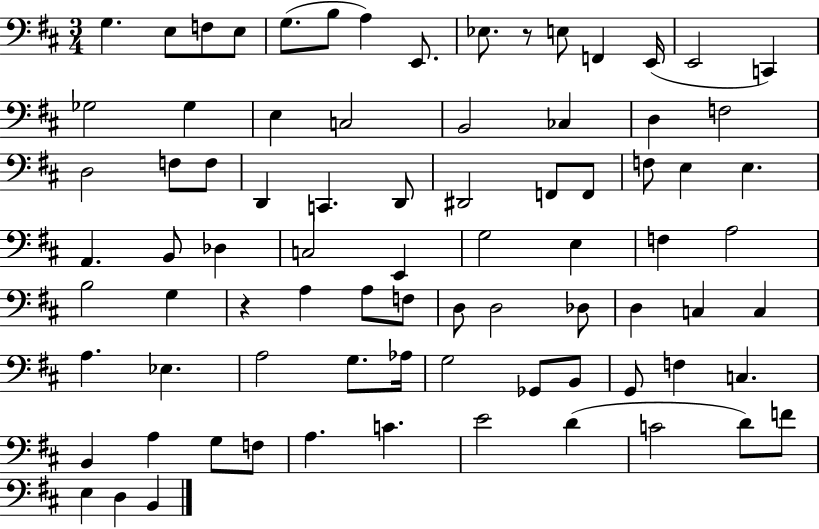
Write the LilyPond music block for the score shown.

{
  \clef bass
  \numericTimeSignature
  \time 3/4
  \key d \major
  g4. e8 f8 e8 | g8.( b8 a4) e,8. | ees8. r8 e8 f,4 e,16( | e,2 c,4) | \break ges2 ges4 | e4 c2 | b,2 ces4 | d4 f2 | \break d2 f8 f8 | d,4 c,4. d,8 | dis,2 f,8 f,8 | f8 e4 e4. | \break a,4. b,8 des4 | c2 e,4 | g2 e4 | f4 a2 | \break b2 g4 | r4 a4 a8 f8 | d8 d2 des8 | d4 c4 c4 | \break a4. ees4. | a2 g8. aes16 | g2 ges,8 b,8 | g,8 f4 c4. | \break b,4 a4 g8 f8 | a4. c'4. | e'2 d'4( | c'2 d'8) f'8 | \break e4 d4 b,4 | \bar "|."
}